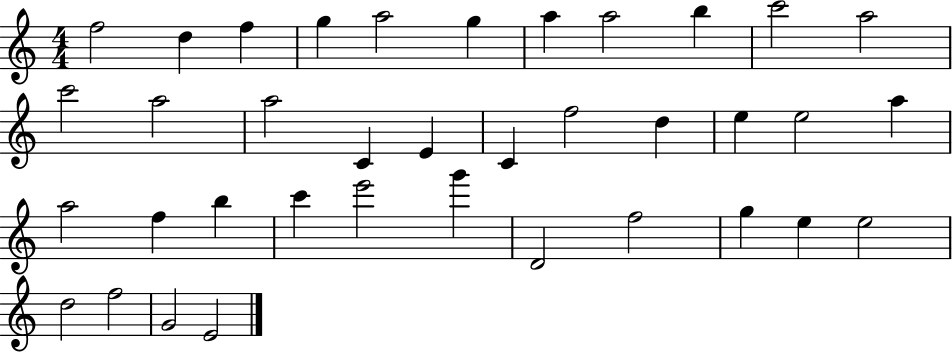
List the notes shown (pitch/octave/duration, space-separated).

F5/h D5/q F5/q G5/q A5/h G5/q A5/q A5/h B5/q C6/h A5/h C6/h A5/h A5/h C4/q E4/q C4/q F5/h D5/q E5/q E5/h A5/q A5/h F5/q B5/q C6/q E6/h G6/q D4/h F5/h G5/q E5/q E5/h D5/h F5/h G4/h E4/h